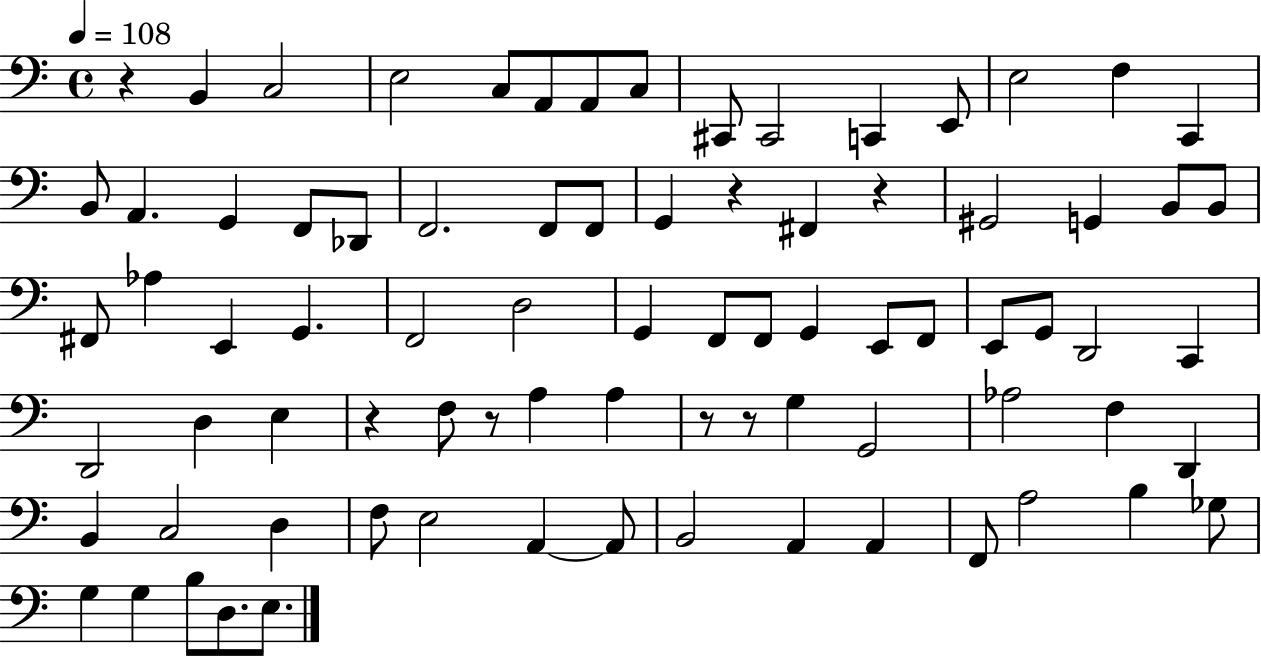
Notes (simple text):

R/q B2/q C3/h E3/h C3/e A2/e A2/e C3/e C#2/e C#2/h C2/q E2/e E3/h F3/q C2/q B2/e A2/q. G2/q F2/e Db2/e F2/h. F2/e F2/e G2/q R/q F#2/q R/q G#2/h G2/q B2/e B2/e F#2/e Ab3/q E2/q G2/q. F2/h D3/h G2/q F2/e F2/e G2/q E2/e F2/e E2/e G2/e D2/h C2/q D2/h D3/q E3/q R/q F3/e R/e A3/q A3/q R/e R/e G3/q G2/h Ab3/h F3/q D2/q B2/q C3/h D3/q F3/e E3/h A2/q A2/e B2/h A2/q A2/q F2/e A3/h B3/q Gb3/e G3/q G3/q B3/e D3/e. E3/e.